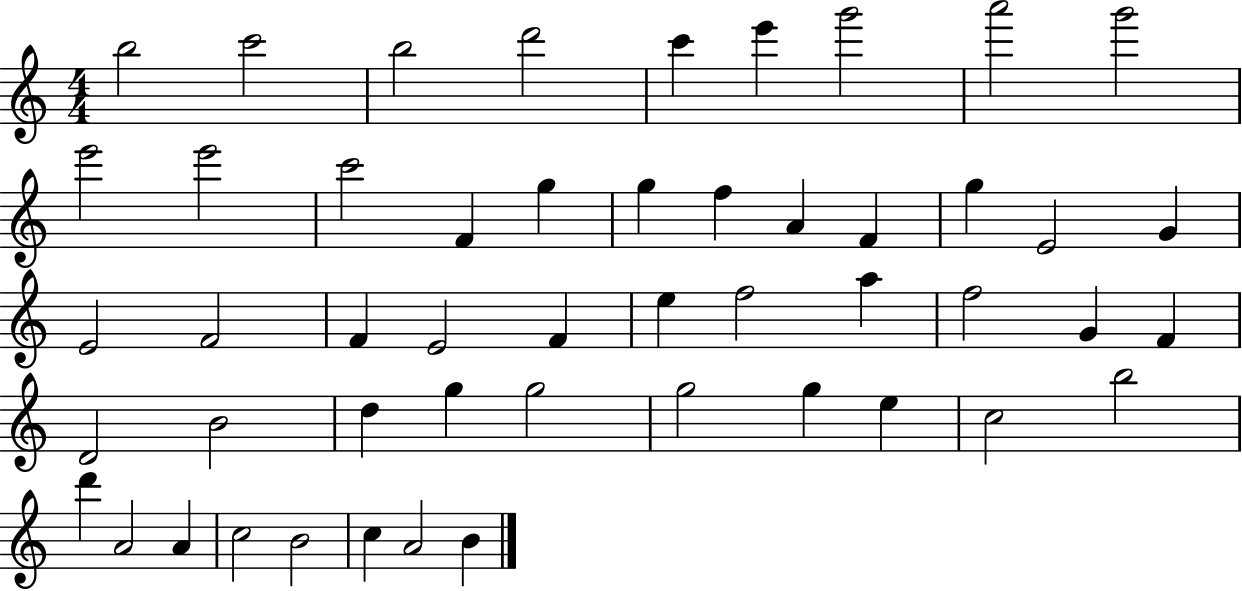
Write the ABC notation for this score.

X:1
T:
M:4/4
L:1/8
K:C
b4 c'4 | b4 d'4 | c'2 e'2 g'4 | a'4 g'4 |
e'4 e'4 | c'4 F2 g2 | g2 f2 A2 F2 | g2 E4 G2 |
E4 F4 | F2 E4 F2 | e2 f4 a2 | f4 G2 F2 |
D4 B4 | d2 g2 g4 | g4 g2 e2 | c4 b4 |
d'2 A4 A2 | c4 B4 | c2 A4 B2 |]